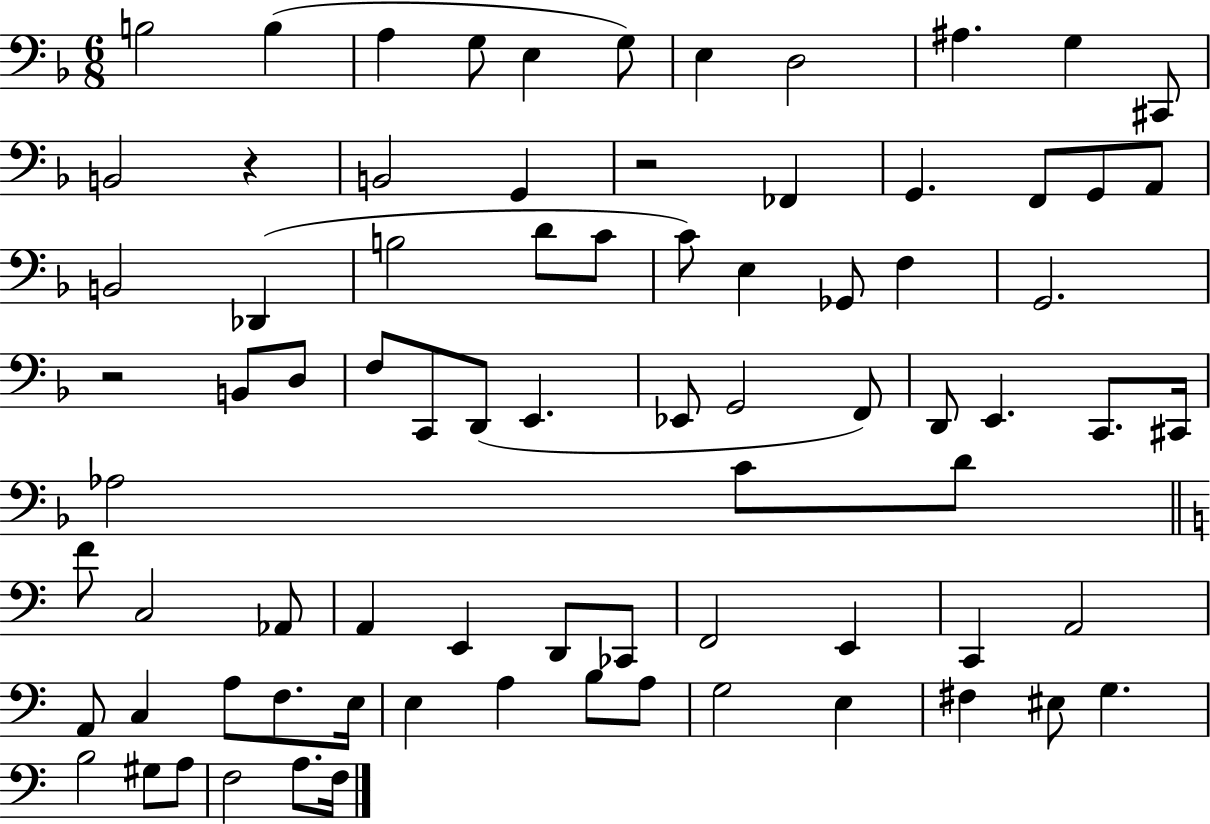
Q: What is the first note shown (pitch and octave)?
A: B3